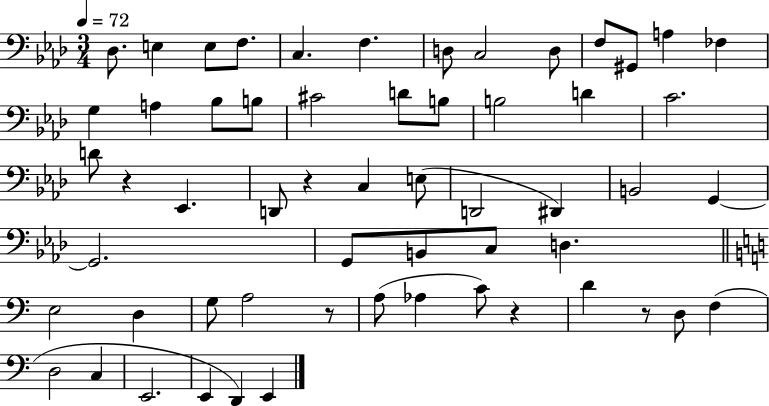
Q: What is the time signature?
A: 3/4